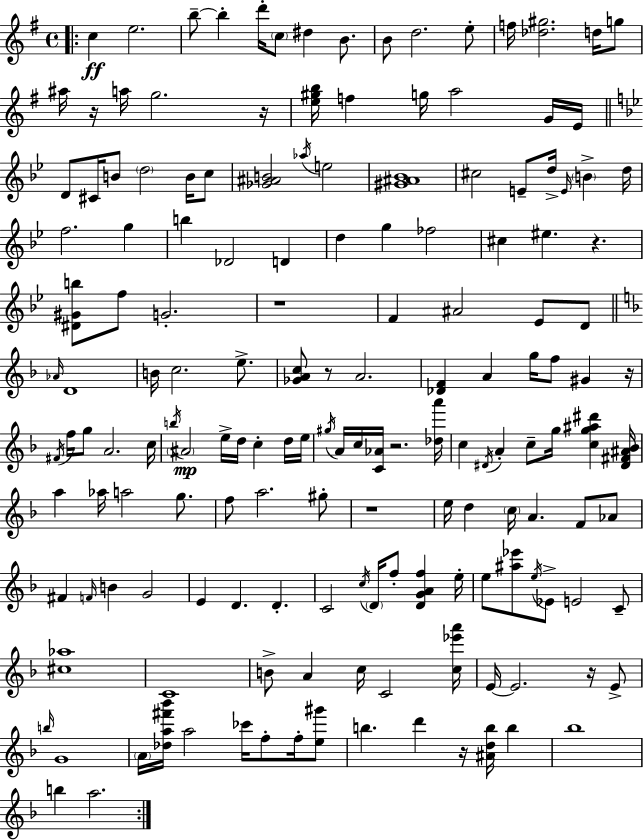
{
  \clef treble
  \time 4/4
  \defaultTimeSignature
  \key e \minor
  \repeat volta 2 { \bar ".|:" c''4\ff e''2. | b''8--~ b''4-. d'''16-. \parenthesize c''8 dis''4 b'8. | b'8 d''2. e''8-. | f''16 <des'' gis''>2. d''16 g''8 | \break ais''16 r16 a''16 g''2. r16 | <e'' gis'' b''>16 f''4 g''16 a''2 g'16 e'16 | \bar "||" \break \key bes \major d'8 cis'16 b'8 \parenthesize d''2 b'16 c''8 | <ges' ais' b'>2 \acciaccatura { aes''16 } e''2 | <gis' ais' bes'>1 | cis''2 e'8-- d''16-> \grace { e'16 } \parenthesize b'4-> d''16 | \break f''2. g''4 | b''4 des'2 d'4 | d''4 g''4 fes''2 | cis''4 eis''4. r4. | \break <dis' gis' b''>8 f''8 g'2.-. | r1 | f'4 ais'2 ees'8 d'8 | \bar "||" \break \key d \minor \grace { aes'16 } d'1 | b'16 c''2. e''8.-> | <ges' a' c''>8 r8 a'2. | <des' f'>4 a'4 g''16 f''8 gis'4 r16 | \break \acciaccatura { fis'16 } f''16 g''8 a'2. c''16 | \acciaccatura { b''16 }\mp \parenthesize ais'2 e''16-> d''16 c''4-. d''16 e''16 | \acciaccatura { gis''16 } a'16 c''16 <c' aes'>16 r2. <des'' a'''>16 | c''4 \acciaccatura { dis'16 } a'4-. c''8-- g''16 <c'' g'' ais'' dis'''>4 <dis' fis' ais' bes'>16 | \break a''4 aes''16 a''2 g''8. | f''8 a''2. gis''8-. | r1 | e''16 d''4 \parenthesize c''16 a'4. f'8 aes'8 | \break fis'4 \grace { f'16 } b'4 g'2 | e'4 d'4. d'4.-. | c'2 \acciaccatura { c''16 } \parenthesize d'16 f''8-. <d' g' a' f''>4 e''16-. | e''8 <ais'' ees'''>8 \acciaccatura { e''16 } ees'8-> e'2 c'8-- | \break <cis'' aes''>1 | c'1 | b'8-> a'4 c''16 c'2 <c'' ees''' a'''>16 | e'16~ e'2. r16 e'8-> | \break \grace { b''16 } g'1 | \parenthesize a'16 <des'' a'' fis''' bes'''>16 a''2 ces'''16 f''8-. f''16-. <e'' gis'''>8 | b''4. d'''4 r16 <ais' d'' b''>16 b''4 | bes''1 | \break b''4 a''2. | }
}